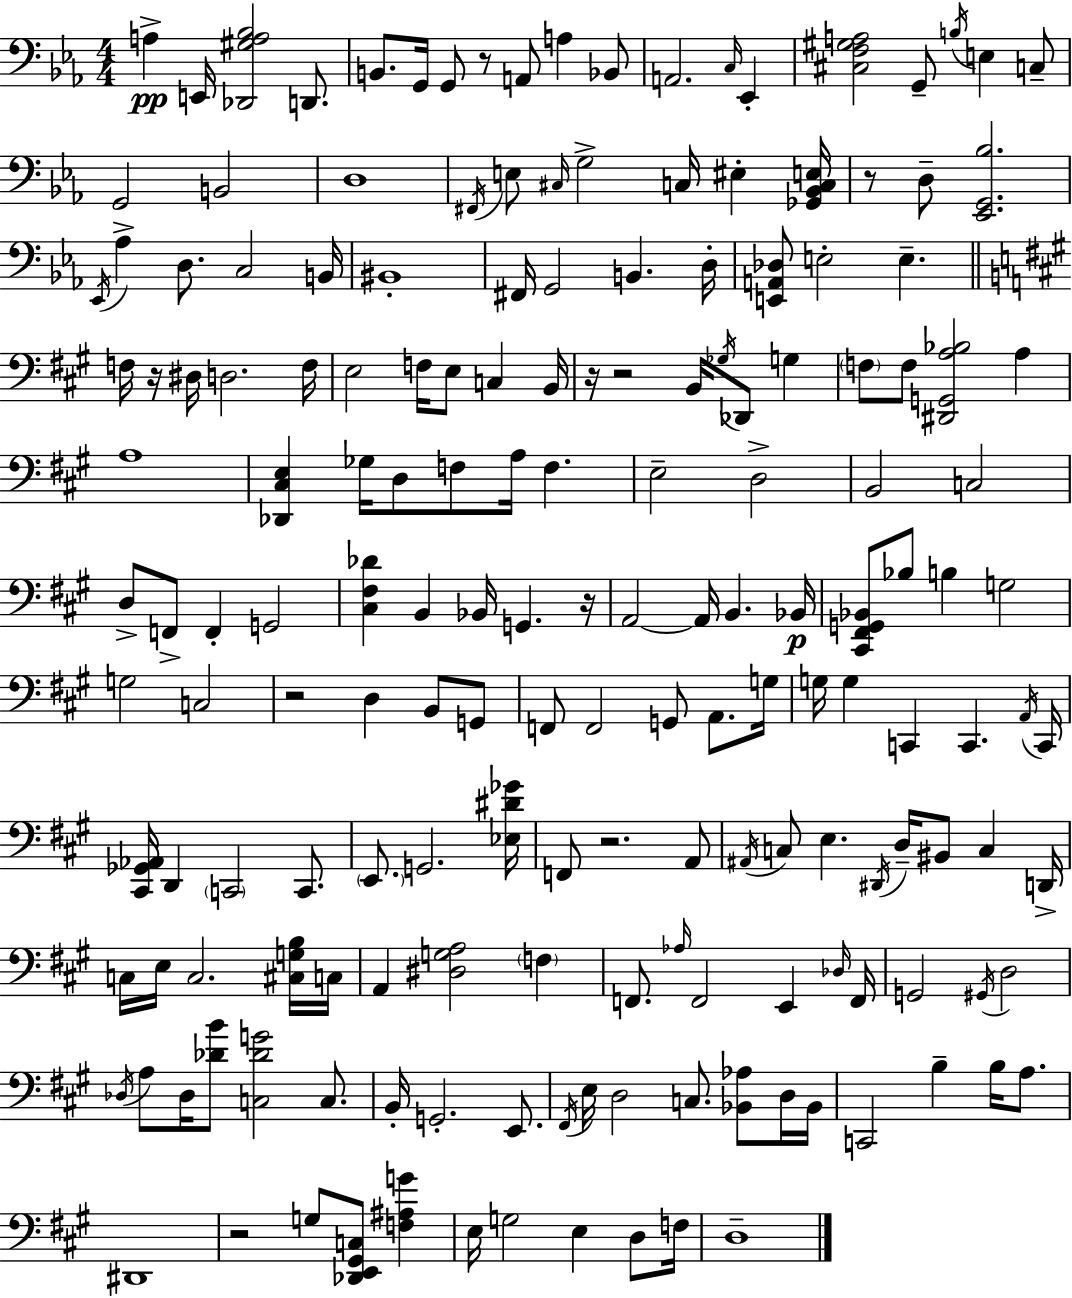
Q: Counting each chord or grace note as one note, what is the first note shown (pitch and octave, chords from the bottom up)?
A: A3